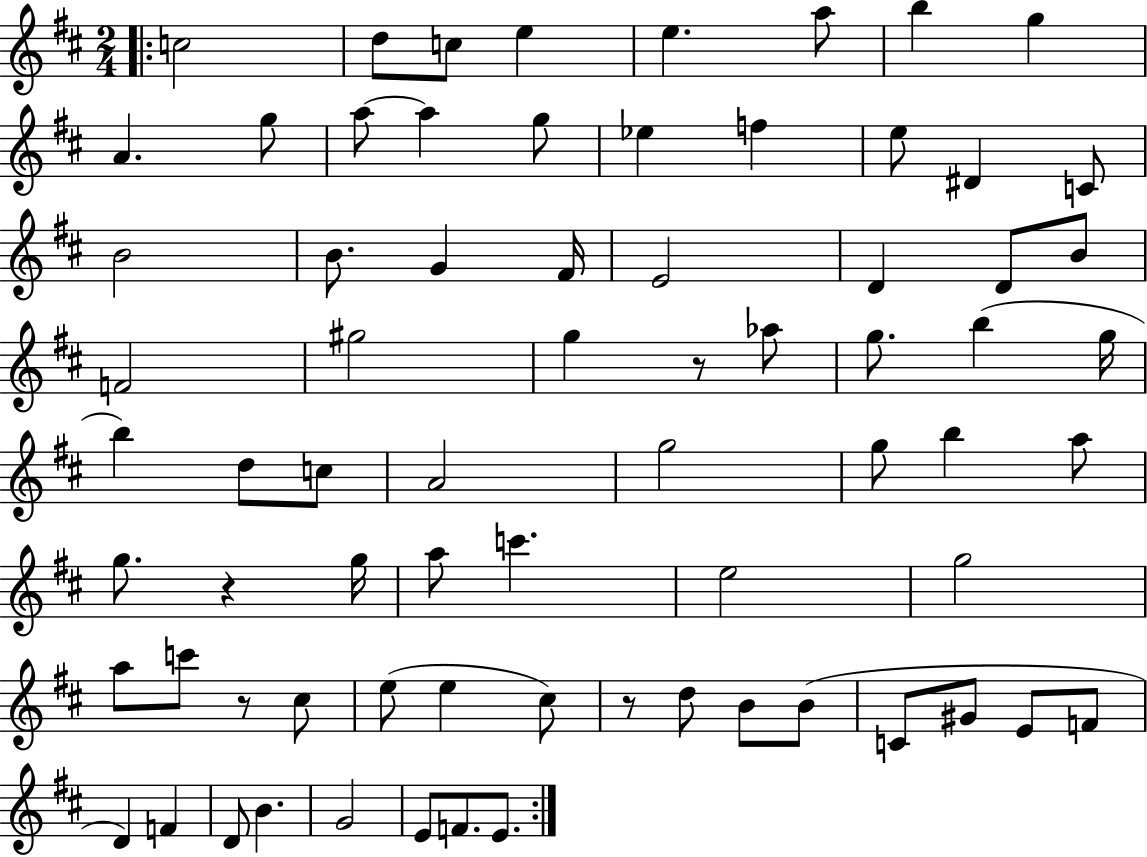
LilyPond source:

{
  \clef treble
  \numericTimeSignature
  \time 2/4
  \key d \major
  \repeat volta 2 { \bar ".|:" c''2 | d''8 c''8 e''4 | e''4. a''8 | b''4 g''4 | \break a'4. g''8 | a''8~ a''4 g''8 | ees''4 f''4 | e''8 dis'4 c'8 | \break b'2 | b'8. g'4 fis'16 | e'2 | d'4 d'8 b'8 | \break f'2 | gis''2 | g''4 r8 aes''8 | g''8. b''4( g''16 | \break b''4) d''8 c''8 | a'2 | g''2 | g''8 b''4 a''8 | \break g''8. r4 g''16 | a''8 c'''4. | e''2 | g''2 | \break a''8 c'''8 r8 cis''8 | e''8( e''4 cis''8) | r8 d''8 b'8 b'8( | c'8 gis'8 e'8 f'8 | \break d'4) f'4 | d'8 b'4. | g'2 | e'8 f'8. e'8. | \break }
}